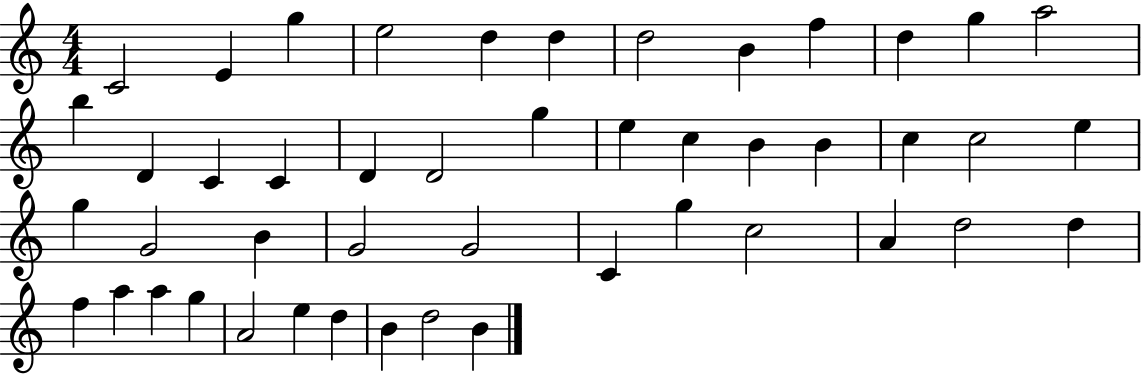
X:1
T:
M:4/4
L:1/8
K:C
C4 E2 g2 | e4 d2 d2 | d4 B2 f2 | d2 g2 a4 |
b2 D2 C2 C2 | D2 D4 g2 | e2 c2 B2 B2 | c2 c4 e2 |
g2 G4 B2 | G4 G4 | C2 g2 c4 | A2 d4 d2 |
f2 a2 a2 g2 | A4 e2 d2 | B2 d4 B2 |]